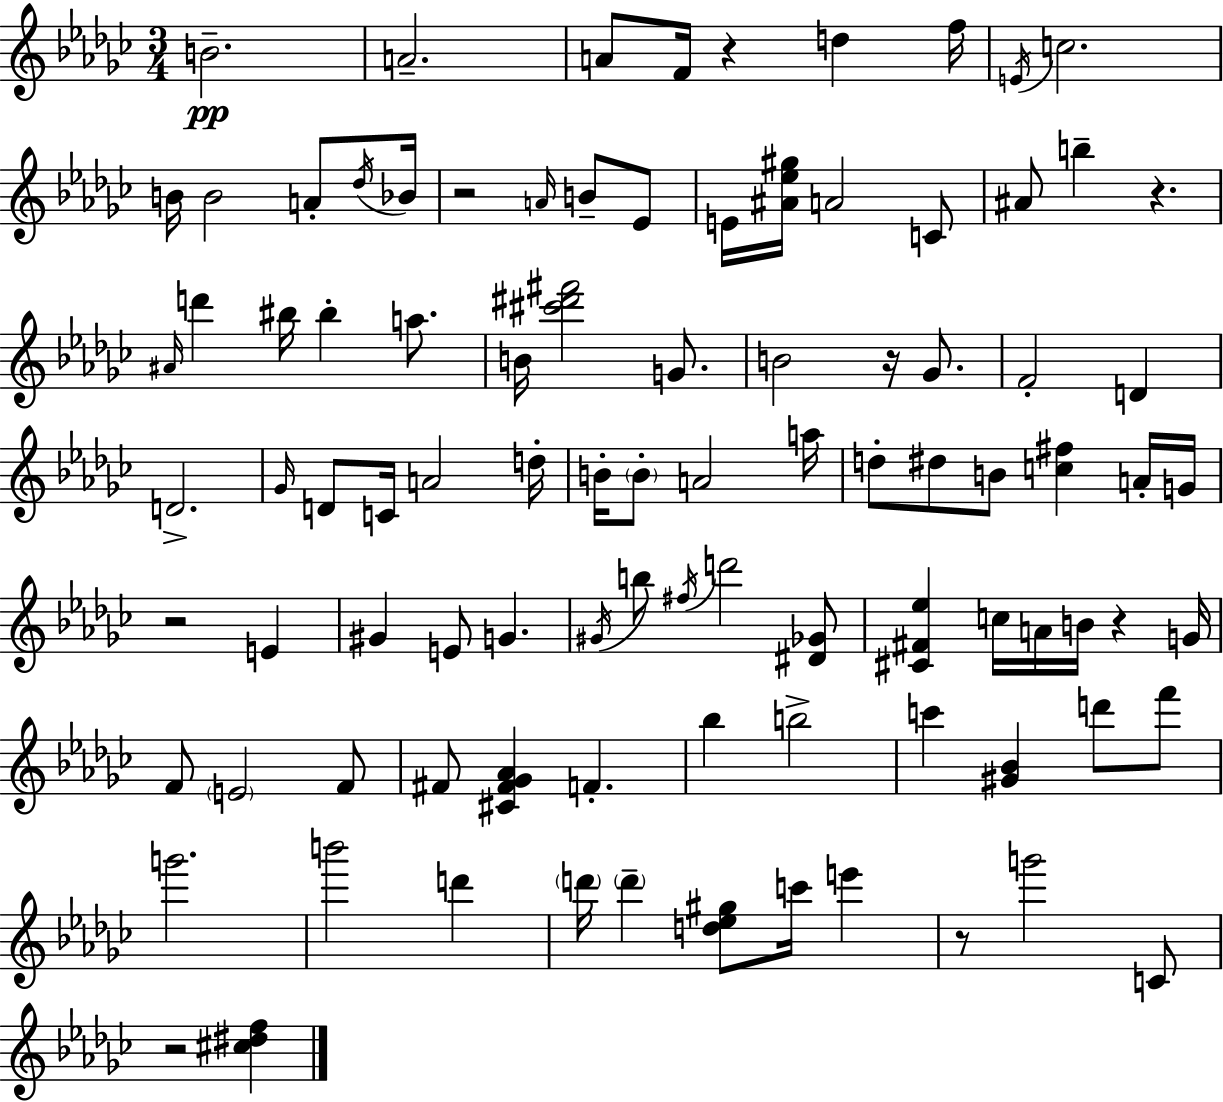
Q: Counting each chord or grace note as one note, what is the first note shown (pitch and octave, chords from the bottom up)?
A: B4